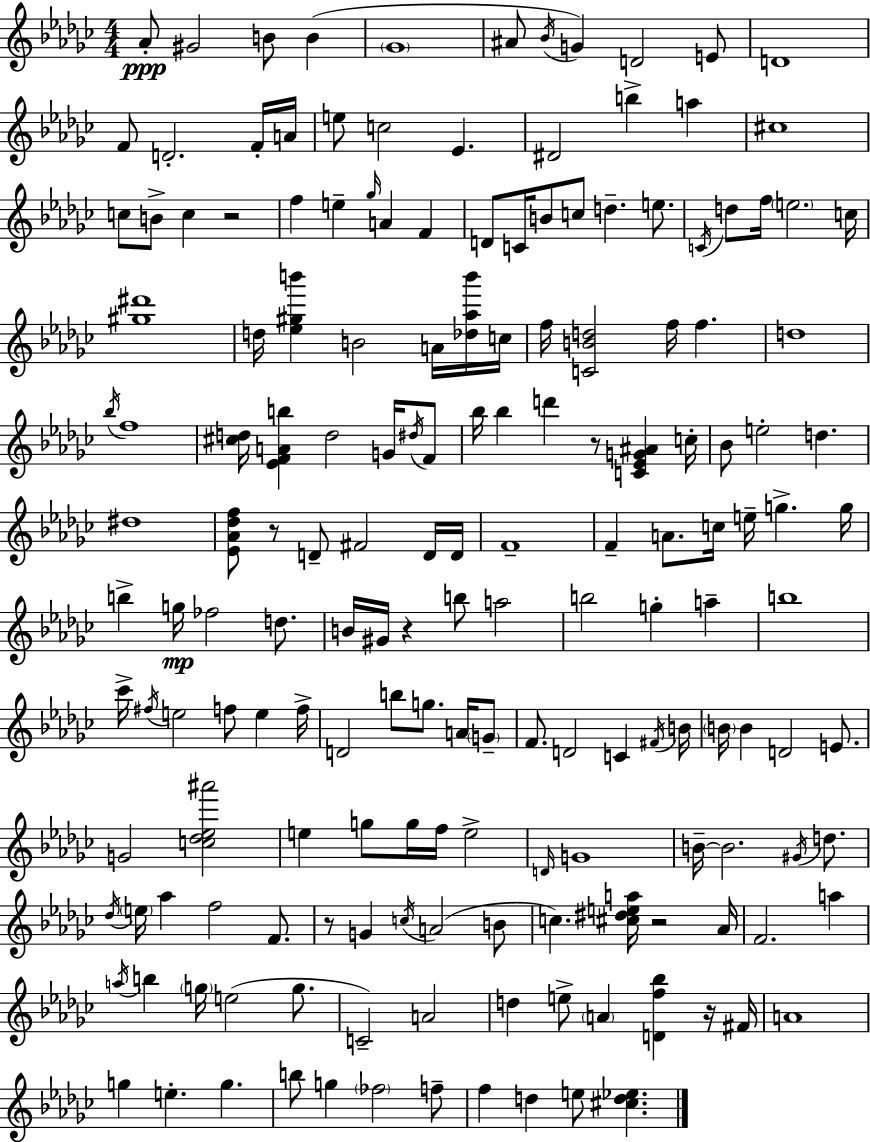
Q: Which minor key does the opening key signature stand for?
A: Eb minor